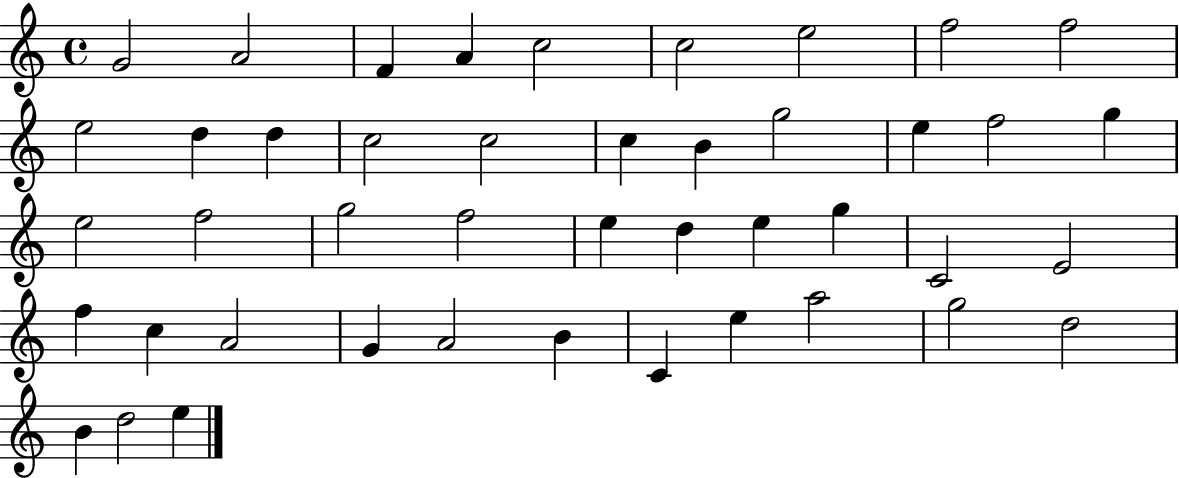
{
  \clef treble
  \time 4/4
  \defaultTimeSignature
  \key c \major
  g'2 a'2 | f'4 a'4 c''2 | c''2 e''2 | f''2 f''2 | \break e''2 d''4 d''4 | c''2 c''2 | c''4 b'4 g''2 | e''4 f''2 g''4 | \break e''2 f''2 | g''2 f''2 | e''4 d''4 e''4 g''4 | c'2 e'2 | \break f''4 c''4 a'2 | g'4 a'2 b'4 | c'4 e''4 a''2 | g''2 d''2 | \break b'4 d''2 e''4 | \bar "|."
}